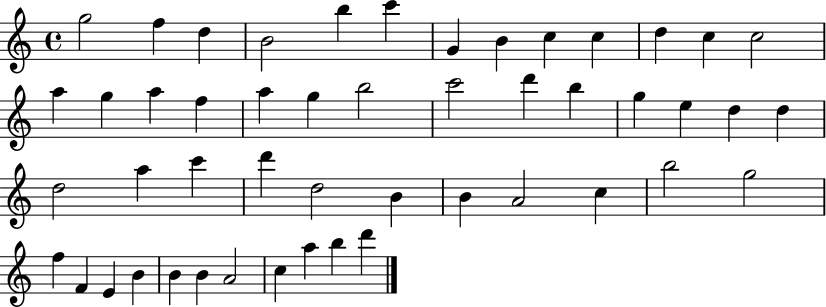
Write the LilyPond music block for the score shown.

{
  \clef treble
  \time 4/4
  \defaultTimeSignature
  \key c \major
  g''2 f''4 d''4 | b'2 b''4 c'''4 | g'4 b'4 c''4 c''4 | d''4 c''4 c''2 | \break a''4 g''4 a''4 f''4 | a''4 g''4 b''2 | c'''2 d'''4 b''4 | g''4 e''4 d''4 d''4 | \break d''2 a''4 c'''4 | d'''4 d''2 b'4 | b'4 a'2 c''4 | b''2 g''2 | \break f''4 f'4 e'4 b'4 | b'4 b'4 a'2 | c''4 a''4 b''4 d'''4 | \bar "|."
}